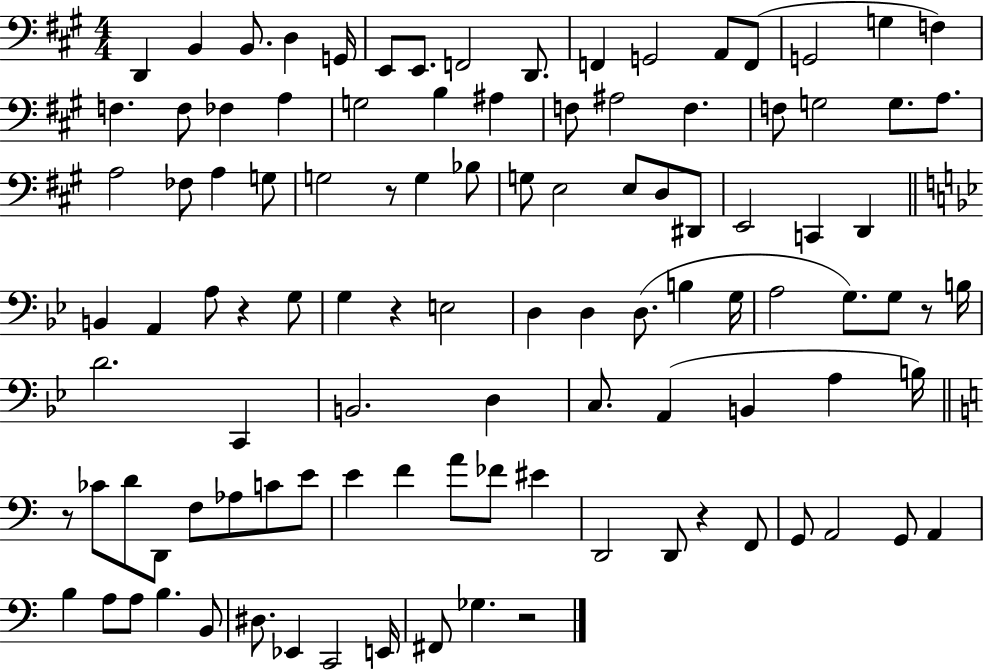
{
  \clef bass
  \numericTimeSignature
  \time 4/4
  \key a \major
  d,4 b,4 b,8. d4 g,16 | e,8 e,8. f,2 d,8. | f,4 g,2 a,8 f,8( | g,2 g4 f4) | \break f4. f8 fes4 a4 | g2 b4 ais4 | f8 ais2 f4. | f8 g2 g8. a8. | \break a2 fes8 a4 g8 | g2 r8 g4 bes8 | g8 e2 e8 d8 dis,8 | e,2 c,4 d,4 | \break \bar "||" \break \key bes \major b,4 a,4 a8 r4 g8 | g4 r4 e2 | d4 d4 d8.( b4 g16 | a2 g8.) g8 r8 b16 | \break d'2. c,4 | b,2. d4 | c8. a,4( b,4 a4 b16) | \bar "||" \break \key c \major r8 ces'8 d'8 d,8 f8 aes8 c'8 e'8 | e'4 f'4 a'8 fes'8 eis'4 | d,2 d,8 r4 f,8 | g,8 a,2 g,8 a,4 | \break b4 a8 a8 b4. b,8 | dis8. ees,4 c,2 e,16 | fis,8 ges4. r2 | \bar "|."
}